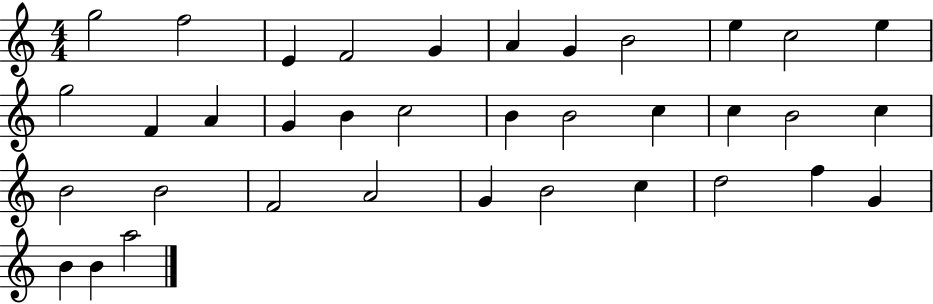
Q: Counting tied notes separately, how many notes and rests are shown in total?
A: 36